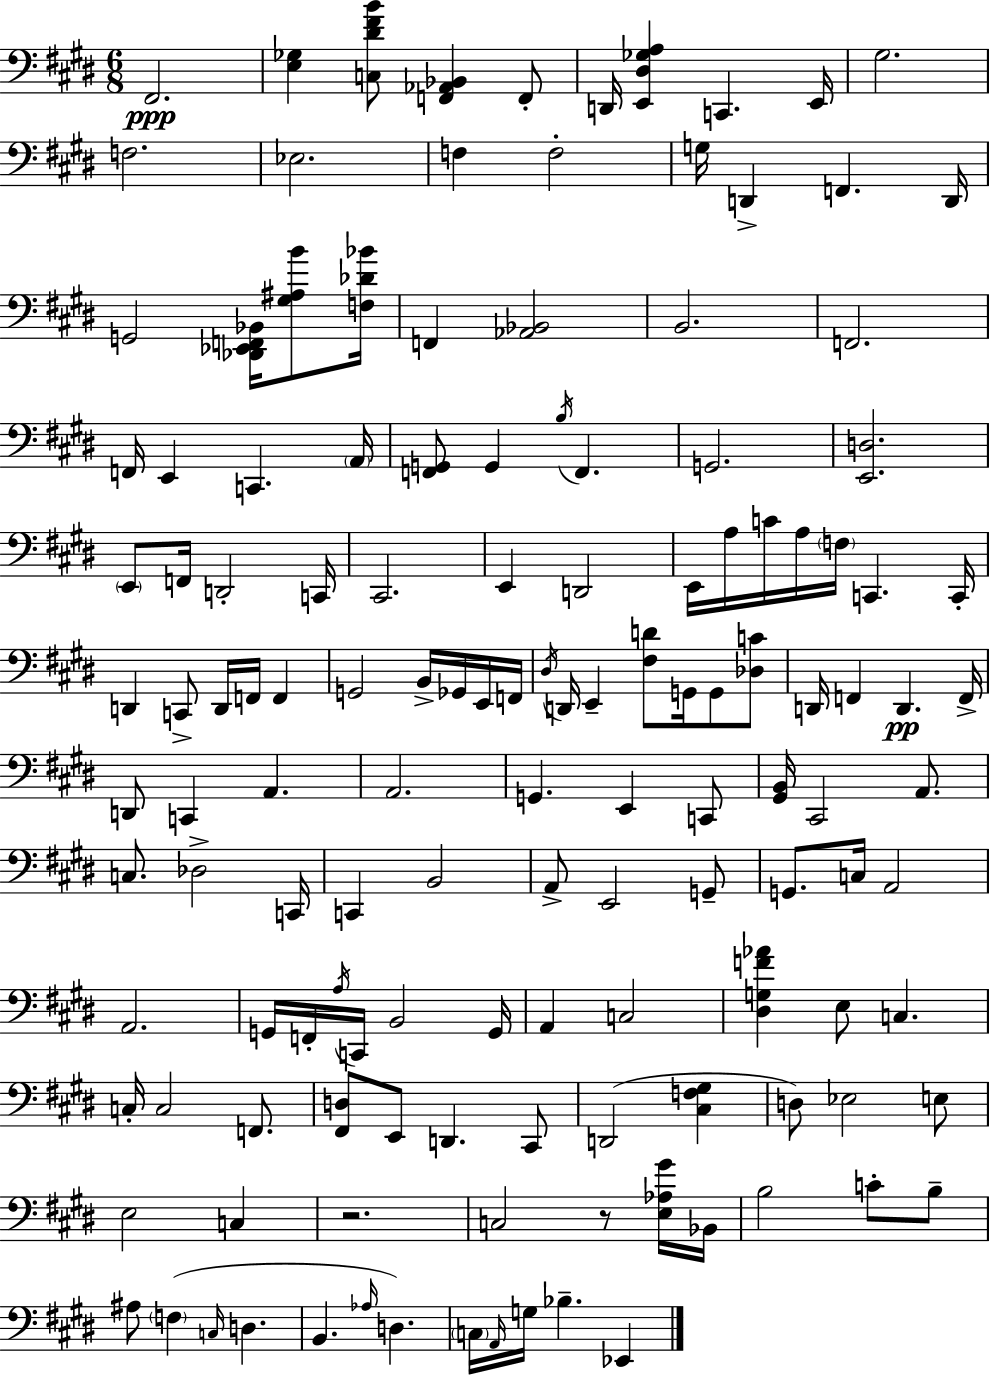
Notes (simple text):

F#2/h. [E3,Gb3]/q [C3,D#4,F#4,B4]/e [F2,Ab2,Bb2]/q F2/e D2/s [E2,D#3,Gb3,A3]/q C2/q. E2/s G#3/h. F3/h. Eb3/h. F3/q F3/h G3/s D2/q F2/q. D2/s G2/h [Db2,Eb2,F2,Bb2]/s [G#3,A#3,B4]/e [F3,Db4,Bb4]/s F2/q [Ab2,Bb2]/h B2/h. F2/h. F2/s E2/q C2/q. A2/s [F2,G2]/e G2/q {B3/s} F2/q. G2/h. [E2,D3]/h. E2/e F2/s D2/h C2/s C#2/h. E2/q D2/h E2/s A3/s C4/s A3/s F3/s C2/q. C2/s D2/q C2/e D2/s F2/s F2/q G2/h B2/s Gb2/s E2/s F2/s {D#3/s} D2/s E2/q [F#3,D4]/e G2/s G2/e [Db3,C4]/e D2/s F2/q D2/q. F2/s D2/e C2/q A2/q. A2/h. G2/q. E2/q C2/e [G#2,B2]/s C#2/h A2/e. C3/e. Db3/h C2/s C2/q B2/h A2/e E2/h G2/e G2/e. C3/s A2/h A2/h. G2/s F2/s {A3/s} C2/s B2/h G2/s A2/q C3/h [D#3,G3,F4,Ab4]/q E3/e C3/q. C3/s C3/h F2/e. [F#2,D3]/e E2/e D2/q. C#2/e D2/h [C#3,F3,G#3]/q D3/e Eb3/h E3/e E3/h C3/q R/h. C3/h R/e [E3,Ab3,G#4]/s Bb2/s B3/h C4/e B3/e A#3/e F3/q {C3/s} D3/q. B2/q. {Ab3/s} D3/q. C3/s {A2/s} G3/s Bb3/q. Eb2/q